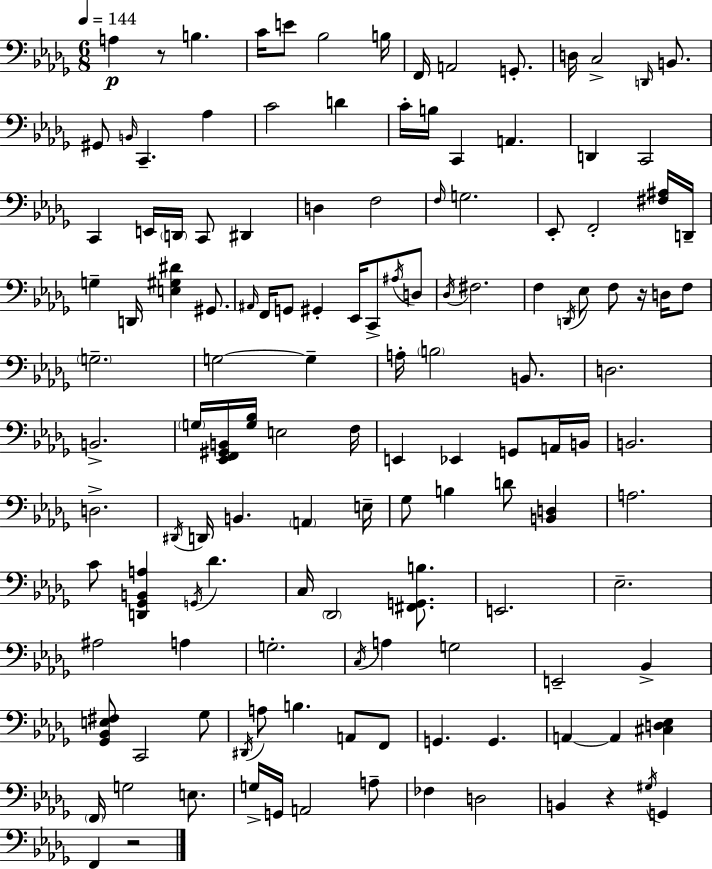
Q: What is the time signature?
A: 6/8